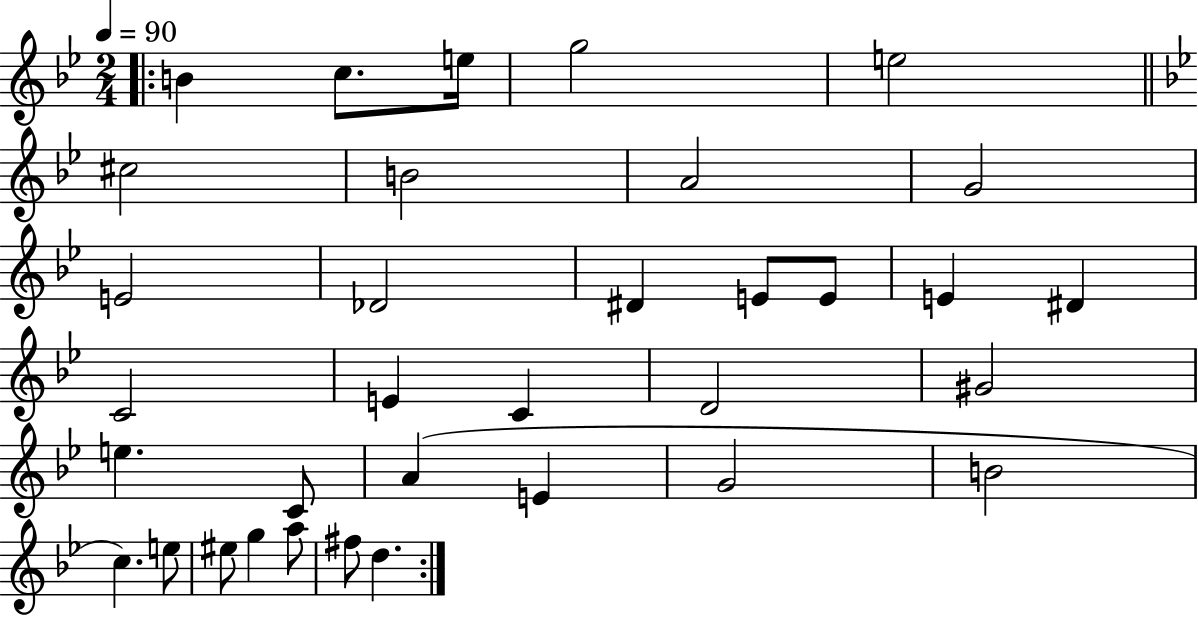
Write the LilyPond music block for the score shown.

{
  \clef treble
  \numericTimeSignature
  \time 2/4
  \key bes \major
  \tempo 4 = 90
  \repeat volta 2 { \bar ".|:" b'4 c''8. e''16 | g''2 | e''2 | \bar "||" \break \key bes \major cis''2 | b'2 | a'2 | g'2 | \break e'2 | des'2 | dis'4 e'8 e'8 | e'4 dis'4 | \break c'2 | e'4 c'4 | d'2 | gis'2 | \break e''4. c'8 | a'4( e'4 | g'2 | b'2 | \break c''4.) e''8 | eis''8 g''4 a''8 | fis''8 d''4. | }
}